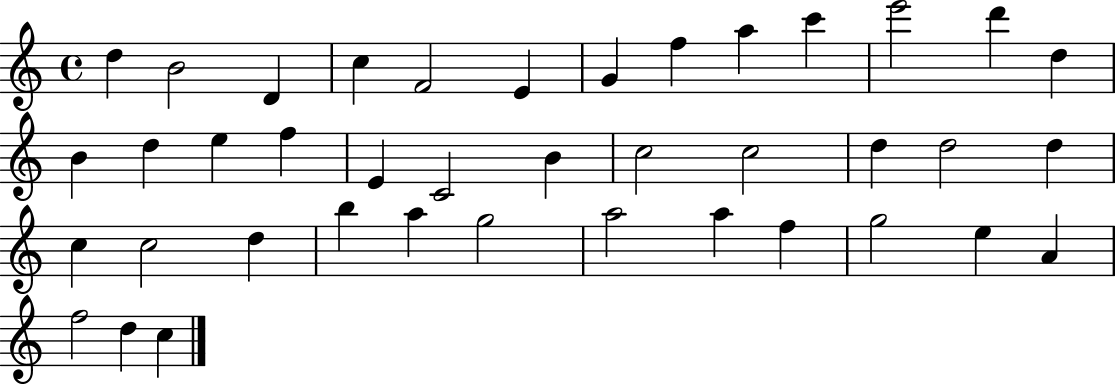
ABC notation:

X:1
T:
M:C
L:1/8
K:C
d2 B4 D2 | c2 F4 E2 | G2 f2 a2 c'2 | e'4 d'2 d2 |
B2 d2 e2 f2 | E2 C4 B2 | c4 c4 | d2 d4 d2 |
c2 c4 d2 | b2 a2 g4 | a4 a2 f2 | g4 e2 A2 |
f4 d2 c2 |]